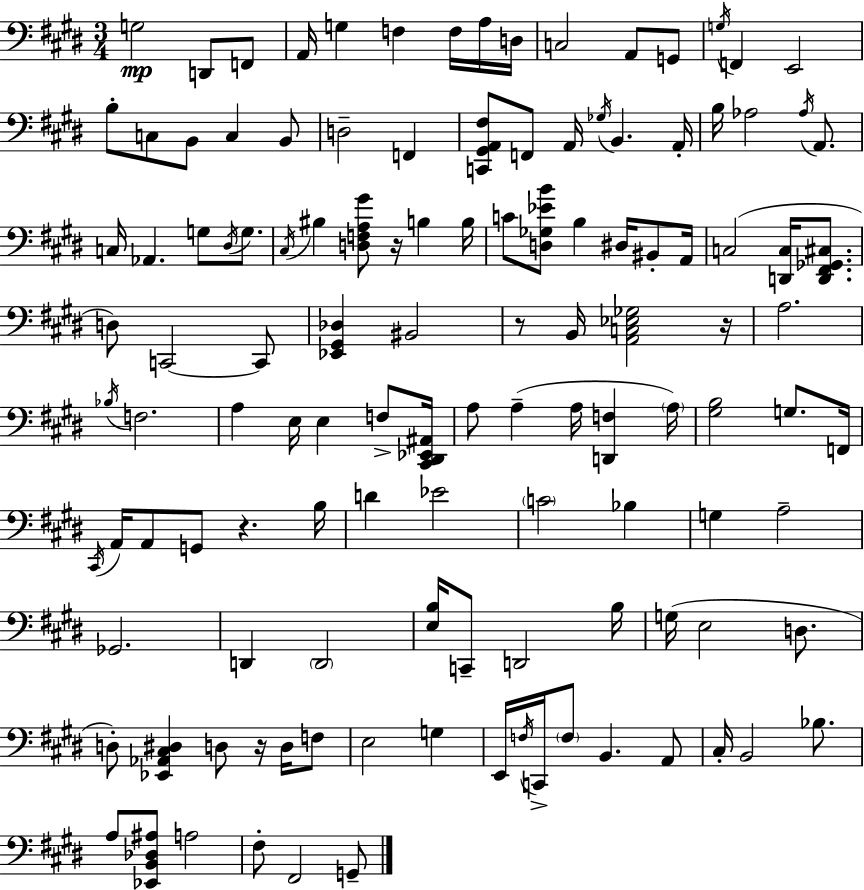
X:1
T:
M:3/4
L:1/8
K:E clef=bass
!mp!=G,4 =D,, =F,, | A,,/2 =G,2 =F,2 =F,/2 A,/2 =D,/2 | =C,4 A,, =G,, | {/=G,/2} =F,,2 E,,4 |
.B, =C, B,, =C,2 B,, | !tenuto!=D,4 =F,,2 | [=C,,G,,A,,F,] =F,, A,,/2 {/_G,/2} B,,3 .A,,/2 | B,/2 _A,4 {/_A,/2} =A,,3/2 |
=C,/2 _A,,3 =G, {/D,/2} =G,3/2 | {/C,/2} ^B,2 [=D,=F,A,G] z/2 =B,2 =B,/2 | =C [=D,_G,_EB] B,2 ^D,/2 .^B,, A,,/2 | (=C,4 [=D,,=C,]/2 [=D,,F,,_G,,^C,]3/2 |
=D,) =C,,4- =C,, | [_E,,G,,_D,]2 ^B,,4 | z B,,/2 [A,,=C,_E,_G,]4 z/2 | A,6 |
{/_B,/2} =F,6 | A,2 E,/2 E,2 !accent!=F, [C,,D,,_E,,^A,,]/2 | A, (!tenuto!A,2 A,/2 [=D,,=F,]2 A,/2) | [G,B,]4 =G,3/2 =F,,/2 |
{/C,,/2} A,,/2 A,, =G,, z3 B,/2 | =D2 _E4 | =C4 _B,2 | =G,2 !tenuto!A,4 |
_G,,6 | =D,,2 =D,,4 | [E,B,]/2 !tenuto!=C,, =D,,4 B,/2 | (=G,/2 E,4 =D,3/2 |
.=D,) [_E,,_A,,C,^D,]2 =D, z/2 =D,/2 =F, | E,4 =G,2 | E,,/2 {/=F,/2} !accent!=C,,/2 =F, B,,3 A,, | .C,/2 B,,4 _B,3/2 |
A, [_E,,B,,_D,^A,] =A,4 | .F, F,,4 !tenuto!=G,, |]